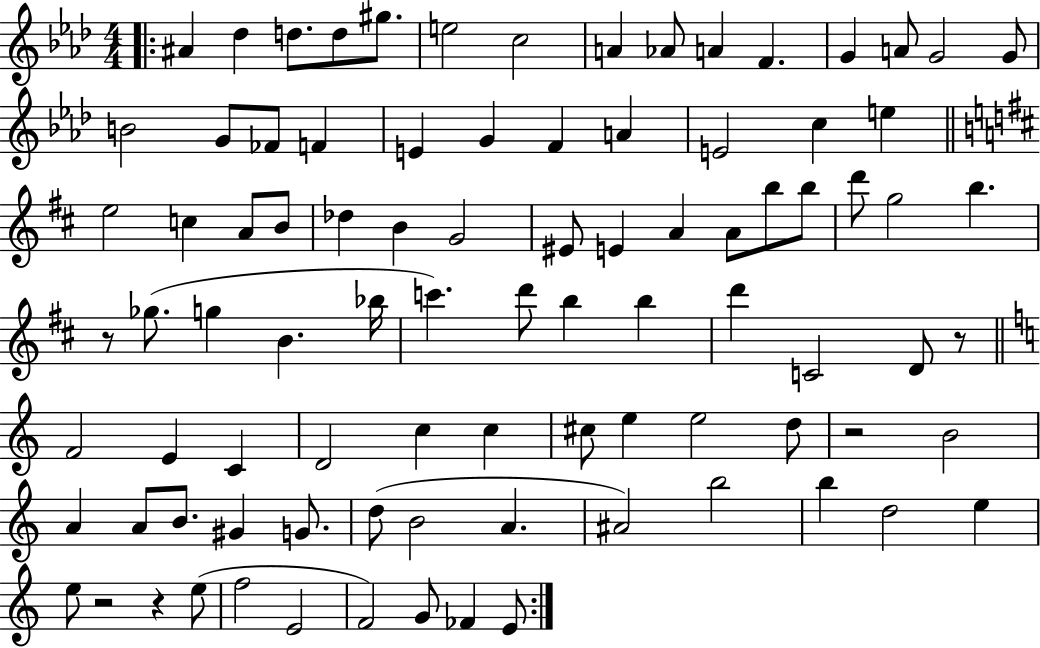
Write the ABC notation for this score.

X:1
T:
M:4/4
L:1/8
K:Ab
|: ^A2 d2 =d3/2 =d ^g3/2 | =e4 c4 | =A2 _A =A2 F3 | G2 =A G4 G |
=B4 G _F =F2 | =E2 G2 F2 =A2 | =E4 c2 =e2 ||
K:D
e4 =c2 A B | _d2 B2 G4 | ^E =E2 A2 A b b | d' g4 b3 |
z (_g3/2 =g2 B3 _b/2 | =c'3) d' b2 b2 | d'2 =C4 D z ||
K:Am
F4 E2 C2 | D4 c2 c2 | ^c e2 e4 d | z4 B4 |
A2 A B3/2 ^G2 =G3/2 | (d B4 A3 | ^A4) b4 | b2 d4 e2 |
e z4 z2 (e | f4 E4 | F4) G _F2 E :|